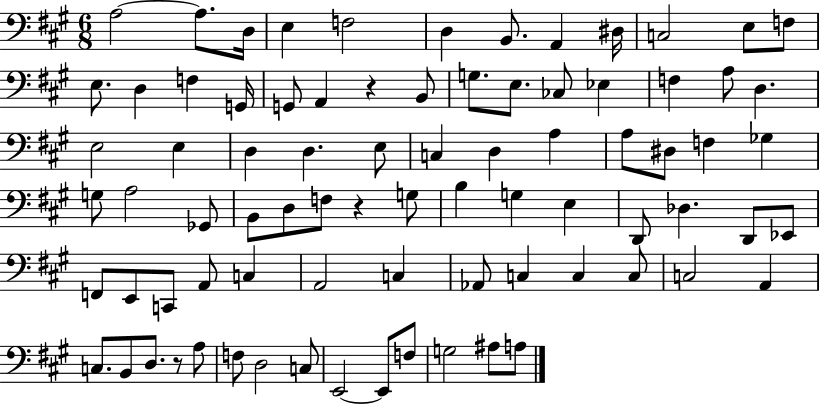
X:1
T:
M:6/8
L:1/8
K:A clef=bass
A,4- A,3/2 D,/2 | E,2 =F,4 | D,2 B,,3/2 A,,2 ^D,/2 | =C,4 E, =F, |
E,3/2 D,2 =F,2 =G,,/2 | =G,, A,,2 z2 B,, | =G,3/2 E,3/2 _C, _E,2 | =F,2 A, D,3 |
E,4 E,2 | D,2 D,3 E, | =C,2 D,2 A,2 | A, ^D, =F,2 _G,2 |
=G, A,4 _G,, | B,, D, =F, z2 =G, | B,2 =G,2 E,2 | D,, _D,3 =D,, _E,, |
=F,, E,, =C,, A,, =C,2 | A,,4 =C,2 | _A,, =C,2 =C,2 =C, | =C,4 A,,2 |
=C,3/2 B,, D,3/2 z A, | =F, D,4 =C, | E,,4- E,, =F, | =G,4 ^A, =A, |]